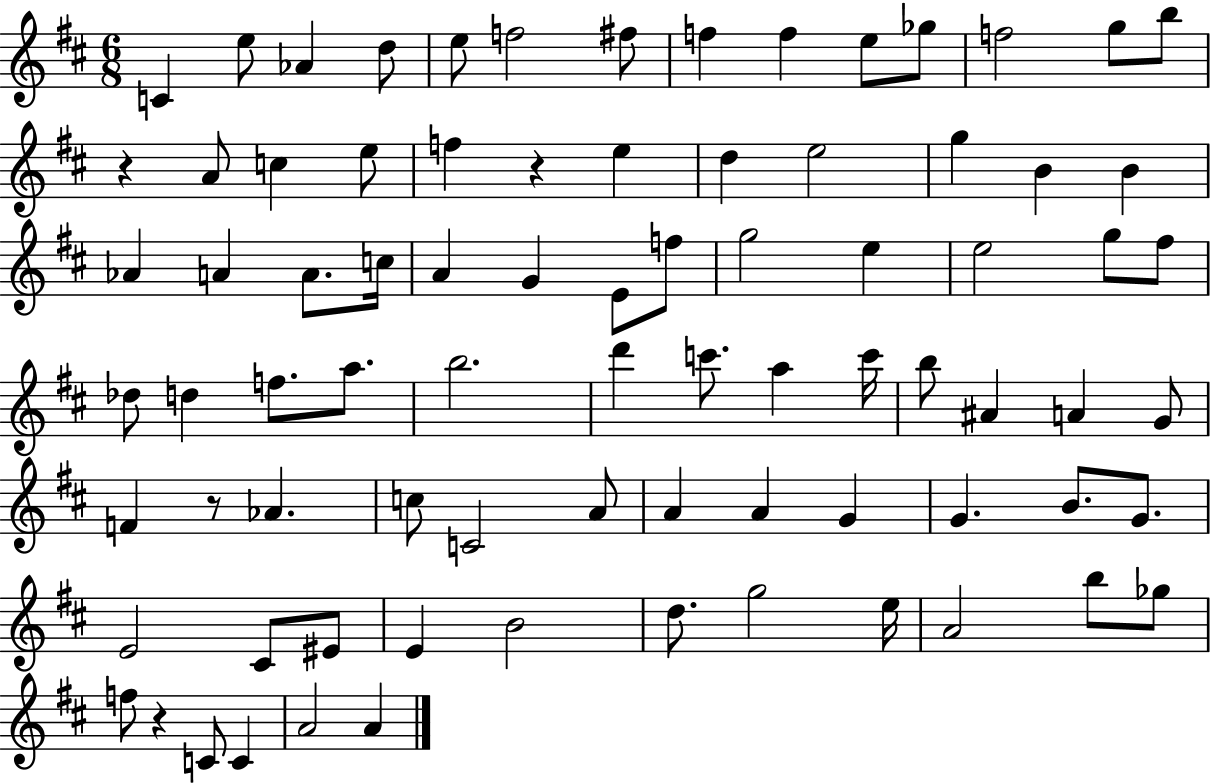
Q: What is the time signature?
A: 6/8